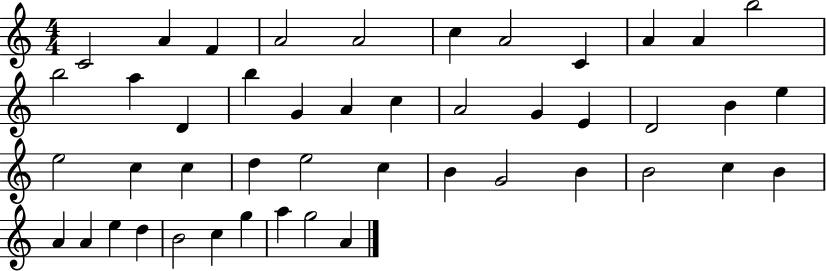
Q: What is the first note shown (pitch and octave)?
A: C4